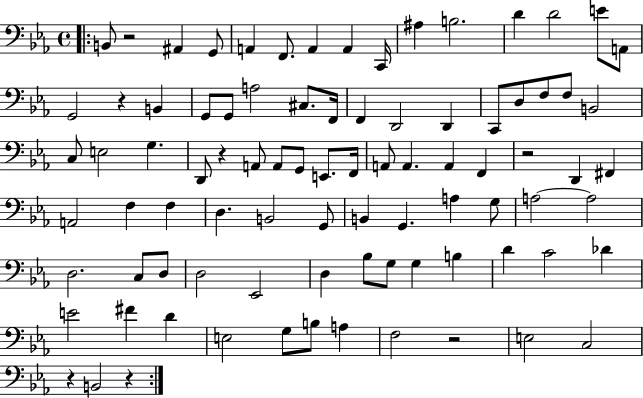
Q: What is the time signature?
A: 4/4